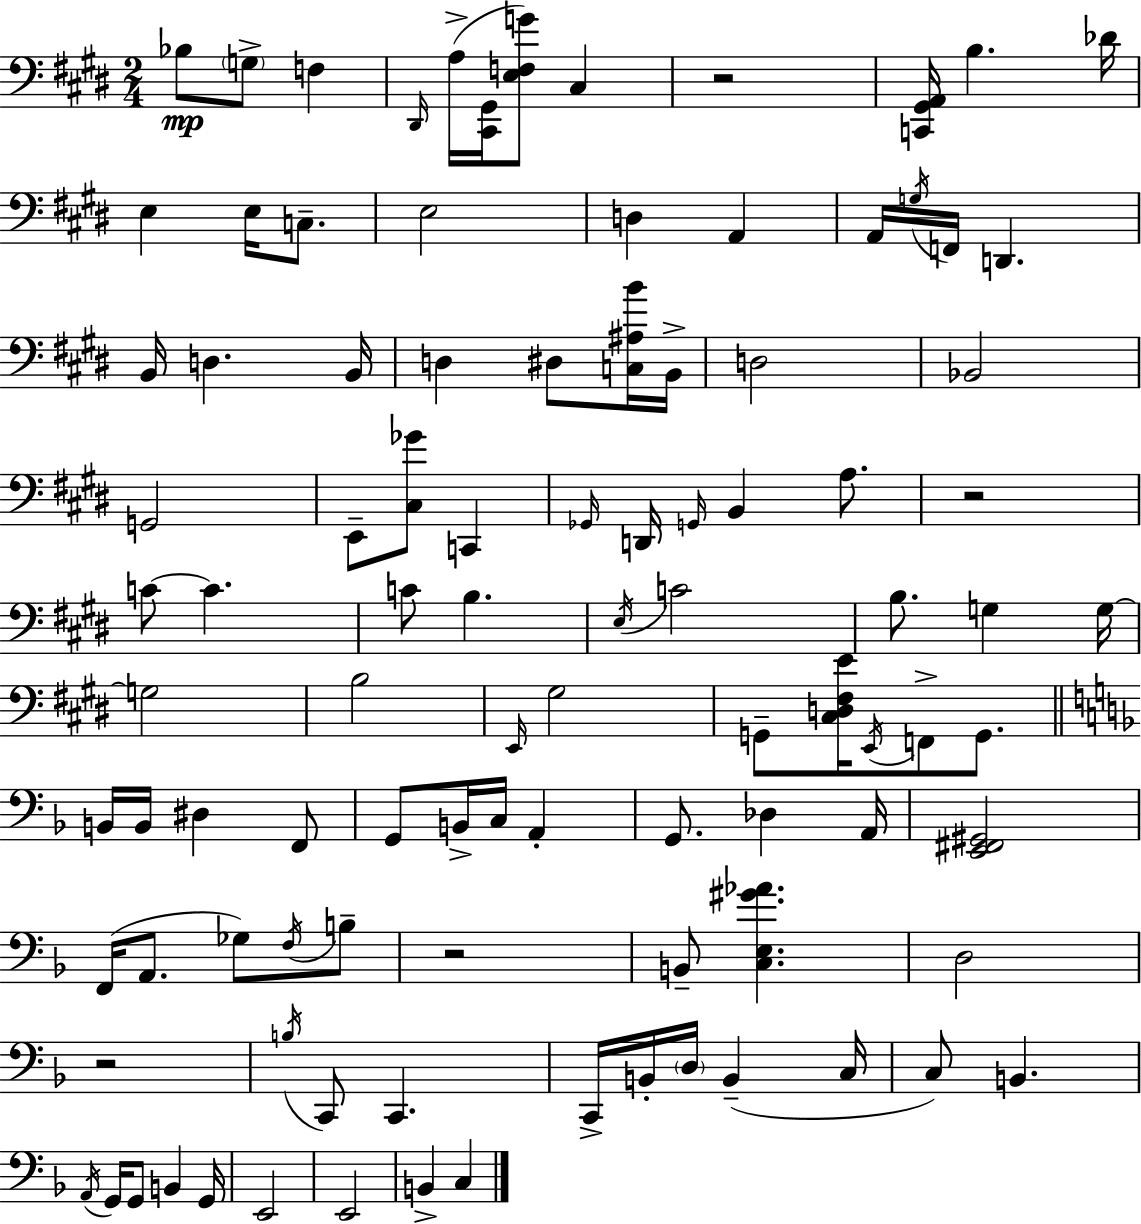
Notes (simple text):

Bb3/e G3/e F3/q {D#2/s} A3/s [C#2,G#2]/s [E3,F3,G4]/e C#3/q R/h [C2,G#2,A2]/s B3/q. Db4/s E3/q E3/s C3/e. E3/h D3/q A2/q A2/s {G3/s} F2/s D2/q. B2/s D3/q. B2/s D3/q D#3/e [C3,A#3,B4]/s B2/s D3/h Bb2/h G2/h E2/e [C#3,Gb4]/e C2/q {Gb2/s} D2/s {G2/s} B2/q A3/e. R/h C4/e C4/q. C4/e B3/q. {E3/s} C4/h B3/e. G3/q G3/s G3/h B3/h {E2/s} G#3/h G2/e [C#3,D3,F#3,E4]/s {E2/s} F2/e G2/e. B2/s B2/s D#3/q F2/e G2/e B2/s C3/s A2/q G2/e. Db3/q A2/s [E2,F#2,G#2]/h F2/s A2/e. Gb3/e {F3/s} B3/e R/h B2/e [C3,E3,G#4,Ab4]/q. D3/h R/h {B3/s} C2/e C2/q. C2/s B2/s D3/s B2/q C3/s C3/e B2/q. {A2/s} G2/s G2/e B2/q G2/s E2/h E2/h B2/q C3/q